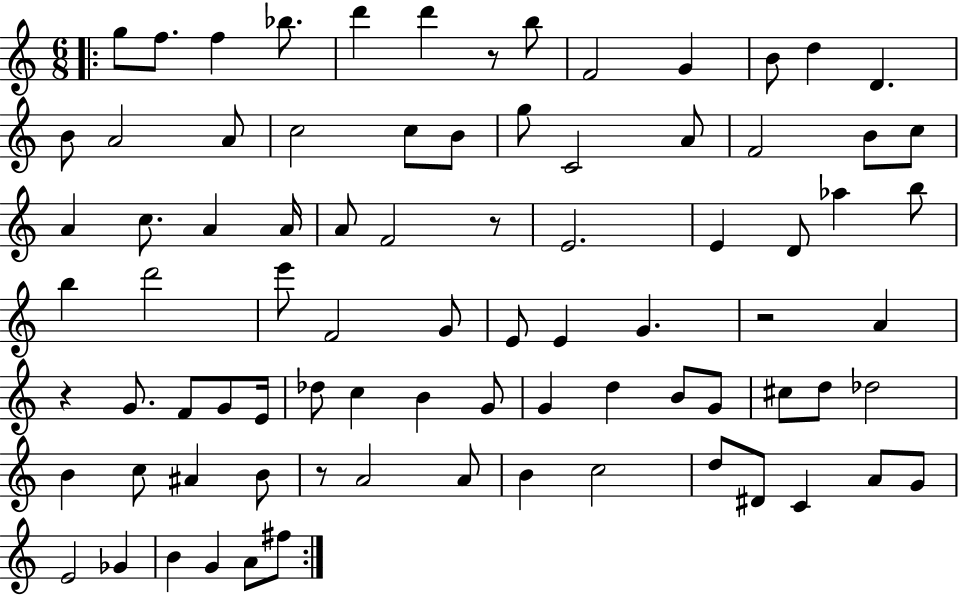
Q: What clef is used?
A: treble